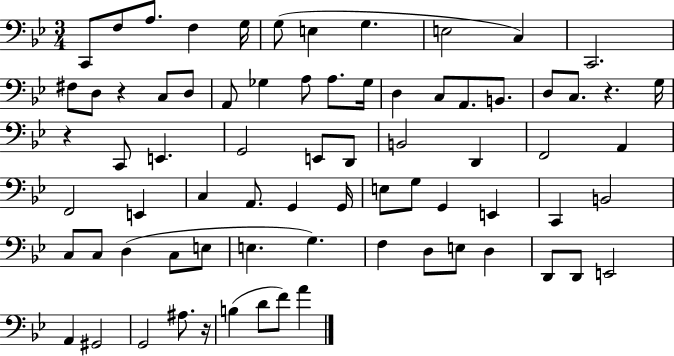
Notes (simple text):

C2/e F3/e A3/e. F3/q G3/s G3/e E3/q G3/q. E3/h C3/q C2/h. F#3/e D3/e R/q C3/e D3/e A2/e Gb3/q A3/e A3/e. Gb3/s D3/q C3/e A2/e. B2/e. D3/e C3/e. R/q. G3/s R/q C2/e E2/q. G2/h E2/e D2/e B2/h D2/q F2/h A2/q F2/h E2/q C3/q A2/e. G2/q G2/s E3/e G3/e G2/q E2/q C2/q B2/h C3/e C3/e D3/q C3/e E3/e E3/q. G3/q. F3/q D3/e E3/e D3/q D2/e D2/e E2/h A2/q G#2/h G2/h A#3/e. R/s B3/q D4/e F4/e A4/q